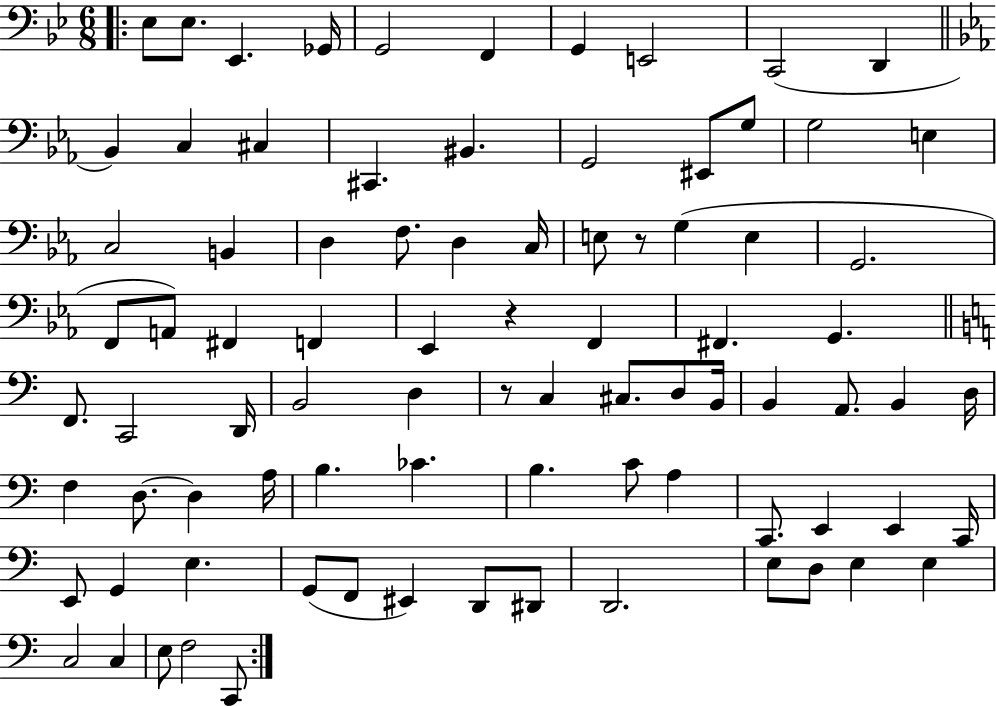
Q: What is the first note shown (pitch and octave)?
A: Eb3